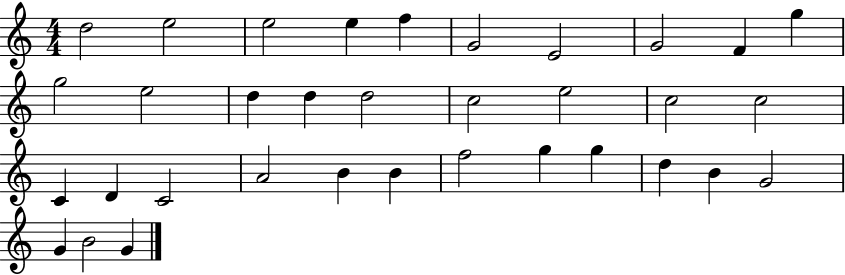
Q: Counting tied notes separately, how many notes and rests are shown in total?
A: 34